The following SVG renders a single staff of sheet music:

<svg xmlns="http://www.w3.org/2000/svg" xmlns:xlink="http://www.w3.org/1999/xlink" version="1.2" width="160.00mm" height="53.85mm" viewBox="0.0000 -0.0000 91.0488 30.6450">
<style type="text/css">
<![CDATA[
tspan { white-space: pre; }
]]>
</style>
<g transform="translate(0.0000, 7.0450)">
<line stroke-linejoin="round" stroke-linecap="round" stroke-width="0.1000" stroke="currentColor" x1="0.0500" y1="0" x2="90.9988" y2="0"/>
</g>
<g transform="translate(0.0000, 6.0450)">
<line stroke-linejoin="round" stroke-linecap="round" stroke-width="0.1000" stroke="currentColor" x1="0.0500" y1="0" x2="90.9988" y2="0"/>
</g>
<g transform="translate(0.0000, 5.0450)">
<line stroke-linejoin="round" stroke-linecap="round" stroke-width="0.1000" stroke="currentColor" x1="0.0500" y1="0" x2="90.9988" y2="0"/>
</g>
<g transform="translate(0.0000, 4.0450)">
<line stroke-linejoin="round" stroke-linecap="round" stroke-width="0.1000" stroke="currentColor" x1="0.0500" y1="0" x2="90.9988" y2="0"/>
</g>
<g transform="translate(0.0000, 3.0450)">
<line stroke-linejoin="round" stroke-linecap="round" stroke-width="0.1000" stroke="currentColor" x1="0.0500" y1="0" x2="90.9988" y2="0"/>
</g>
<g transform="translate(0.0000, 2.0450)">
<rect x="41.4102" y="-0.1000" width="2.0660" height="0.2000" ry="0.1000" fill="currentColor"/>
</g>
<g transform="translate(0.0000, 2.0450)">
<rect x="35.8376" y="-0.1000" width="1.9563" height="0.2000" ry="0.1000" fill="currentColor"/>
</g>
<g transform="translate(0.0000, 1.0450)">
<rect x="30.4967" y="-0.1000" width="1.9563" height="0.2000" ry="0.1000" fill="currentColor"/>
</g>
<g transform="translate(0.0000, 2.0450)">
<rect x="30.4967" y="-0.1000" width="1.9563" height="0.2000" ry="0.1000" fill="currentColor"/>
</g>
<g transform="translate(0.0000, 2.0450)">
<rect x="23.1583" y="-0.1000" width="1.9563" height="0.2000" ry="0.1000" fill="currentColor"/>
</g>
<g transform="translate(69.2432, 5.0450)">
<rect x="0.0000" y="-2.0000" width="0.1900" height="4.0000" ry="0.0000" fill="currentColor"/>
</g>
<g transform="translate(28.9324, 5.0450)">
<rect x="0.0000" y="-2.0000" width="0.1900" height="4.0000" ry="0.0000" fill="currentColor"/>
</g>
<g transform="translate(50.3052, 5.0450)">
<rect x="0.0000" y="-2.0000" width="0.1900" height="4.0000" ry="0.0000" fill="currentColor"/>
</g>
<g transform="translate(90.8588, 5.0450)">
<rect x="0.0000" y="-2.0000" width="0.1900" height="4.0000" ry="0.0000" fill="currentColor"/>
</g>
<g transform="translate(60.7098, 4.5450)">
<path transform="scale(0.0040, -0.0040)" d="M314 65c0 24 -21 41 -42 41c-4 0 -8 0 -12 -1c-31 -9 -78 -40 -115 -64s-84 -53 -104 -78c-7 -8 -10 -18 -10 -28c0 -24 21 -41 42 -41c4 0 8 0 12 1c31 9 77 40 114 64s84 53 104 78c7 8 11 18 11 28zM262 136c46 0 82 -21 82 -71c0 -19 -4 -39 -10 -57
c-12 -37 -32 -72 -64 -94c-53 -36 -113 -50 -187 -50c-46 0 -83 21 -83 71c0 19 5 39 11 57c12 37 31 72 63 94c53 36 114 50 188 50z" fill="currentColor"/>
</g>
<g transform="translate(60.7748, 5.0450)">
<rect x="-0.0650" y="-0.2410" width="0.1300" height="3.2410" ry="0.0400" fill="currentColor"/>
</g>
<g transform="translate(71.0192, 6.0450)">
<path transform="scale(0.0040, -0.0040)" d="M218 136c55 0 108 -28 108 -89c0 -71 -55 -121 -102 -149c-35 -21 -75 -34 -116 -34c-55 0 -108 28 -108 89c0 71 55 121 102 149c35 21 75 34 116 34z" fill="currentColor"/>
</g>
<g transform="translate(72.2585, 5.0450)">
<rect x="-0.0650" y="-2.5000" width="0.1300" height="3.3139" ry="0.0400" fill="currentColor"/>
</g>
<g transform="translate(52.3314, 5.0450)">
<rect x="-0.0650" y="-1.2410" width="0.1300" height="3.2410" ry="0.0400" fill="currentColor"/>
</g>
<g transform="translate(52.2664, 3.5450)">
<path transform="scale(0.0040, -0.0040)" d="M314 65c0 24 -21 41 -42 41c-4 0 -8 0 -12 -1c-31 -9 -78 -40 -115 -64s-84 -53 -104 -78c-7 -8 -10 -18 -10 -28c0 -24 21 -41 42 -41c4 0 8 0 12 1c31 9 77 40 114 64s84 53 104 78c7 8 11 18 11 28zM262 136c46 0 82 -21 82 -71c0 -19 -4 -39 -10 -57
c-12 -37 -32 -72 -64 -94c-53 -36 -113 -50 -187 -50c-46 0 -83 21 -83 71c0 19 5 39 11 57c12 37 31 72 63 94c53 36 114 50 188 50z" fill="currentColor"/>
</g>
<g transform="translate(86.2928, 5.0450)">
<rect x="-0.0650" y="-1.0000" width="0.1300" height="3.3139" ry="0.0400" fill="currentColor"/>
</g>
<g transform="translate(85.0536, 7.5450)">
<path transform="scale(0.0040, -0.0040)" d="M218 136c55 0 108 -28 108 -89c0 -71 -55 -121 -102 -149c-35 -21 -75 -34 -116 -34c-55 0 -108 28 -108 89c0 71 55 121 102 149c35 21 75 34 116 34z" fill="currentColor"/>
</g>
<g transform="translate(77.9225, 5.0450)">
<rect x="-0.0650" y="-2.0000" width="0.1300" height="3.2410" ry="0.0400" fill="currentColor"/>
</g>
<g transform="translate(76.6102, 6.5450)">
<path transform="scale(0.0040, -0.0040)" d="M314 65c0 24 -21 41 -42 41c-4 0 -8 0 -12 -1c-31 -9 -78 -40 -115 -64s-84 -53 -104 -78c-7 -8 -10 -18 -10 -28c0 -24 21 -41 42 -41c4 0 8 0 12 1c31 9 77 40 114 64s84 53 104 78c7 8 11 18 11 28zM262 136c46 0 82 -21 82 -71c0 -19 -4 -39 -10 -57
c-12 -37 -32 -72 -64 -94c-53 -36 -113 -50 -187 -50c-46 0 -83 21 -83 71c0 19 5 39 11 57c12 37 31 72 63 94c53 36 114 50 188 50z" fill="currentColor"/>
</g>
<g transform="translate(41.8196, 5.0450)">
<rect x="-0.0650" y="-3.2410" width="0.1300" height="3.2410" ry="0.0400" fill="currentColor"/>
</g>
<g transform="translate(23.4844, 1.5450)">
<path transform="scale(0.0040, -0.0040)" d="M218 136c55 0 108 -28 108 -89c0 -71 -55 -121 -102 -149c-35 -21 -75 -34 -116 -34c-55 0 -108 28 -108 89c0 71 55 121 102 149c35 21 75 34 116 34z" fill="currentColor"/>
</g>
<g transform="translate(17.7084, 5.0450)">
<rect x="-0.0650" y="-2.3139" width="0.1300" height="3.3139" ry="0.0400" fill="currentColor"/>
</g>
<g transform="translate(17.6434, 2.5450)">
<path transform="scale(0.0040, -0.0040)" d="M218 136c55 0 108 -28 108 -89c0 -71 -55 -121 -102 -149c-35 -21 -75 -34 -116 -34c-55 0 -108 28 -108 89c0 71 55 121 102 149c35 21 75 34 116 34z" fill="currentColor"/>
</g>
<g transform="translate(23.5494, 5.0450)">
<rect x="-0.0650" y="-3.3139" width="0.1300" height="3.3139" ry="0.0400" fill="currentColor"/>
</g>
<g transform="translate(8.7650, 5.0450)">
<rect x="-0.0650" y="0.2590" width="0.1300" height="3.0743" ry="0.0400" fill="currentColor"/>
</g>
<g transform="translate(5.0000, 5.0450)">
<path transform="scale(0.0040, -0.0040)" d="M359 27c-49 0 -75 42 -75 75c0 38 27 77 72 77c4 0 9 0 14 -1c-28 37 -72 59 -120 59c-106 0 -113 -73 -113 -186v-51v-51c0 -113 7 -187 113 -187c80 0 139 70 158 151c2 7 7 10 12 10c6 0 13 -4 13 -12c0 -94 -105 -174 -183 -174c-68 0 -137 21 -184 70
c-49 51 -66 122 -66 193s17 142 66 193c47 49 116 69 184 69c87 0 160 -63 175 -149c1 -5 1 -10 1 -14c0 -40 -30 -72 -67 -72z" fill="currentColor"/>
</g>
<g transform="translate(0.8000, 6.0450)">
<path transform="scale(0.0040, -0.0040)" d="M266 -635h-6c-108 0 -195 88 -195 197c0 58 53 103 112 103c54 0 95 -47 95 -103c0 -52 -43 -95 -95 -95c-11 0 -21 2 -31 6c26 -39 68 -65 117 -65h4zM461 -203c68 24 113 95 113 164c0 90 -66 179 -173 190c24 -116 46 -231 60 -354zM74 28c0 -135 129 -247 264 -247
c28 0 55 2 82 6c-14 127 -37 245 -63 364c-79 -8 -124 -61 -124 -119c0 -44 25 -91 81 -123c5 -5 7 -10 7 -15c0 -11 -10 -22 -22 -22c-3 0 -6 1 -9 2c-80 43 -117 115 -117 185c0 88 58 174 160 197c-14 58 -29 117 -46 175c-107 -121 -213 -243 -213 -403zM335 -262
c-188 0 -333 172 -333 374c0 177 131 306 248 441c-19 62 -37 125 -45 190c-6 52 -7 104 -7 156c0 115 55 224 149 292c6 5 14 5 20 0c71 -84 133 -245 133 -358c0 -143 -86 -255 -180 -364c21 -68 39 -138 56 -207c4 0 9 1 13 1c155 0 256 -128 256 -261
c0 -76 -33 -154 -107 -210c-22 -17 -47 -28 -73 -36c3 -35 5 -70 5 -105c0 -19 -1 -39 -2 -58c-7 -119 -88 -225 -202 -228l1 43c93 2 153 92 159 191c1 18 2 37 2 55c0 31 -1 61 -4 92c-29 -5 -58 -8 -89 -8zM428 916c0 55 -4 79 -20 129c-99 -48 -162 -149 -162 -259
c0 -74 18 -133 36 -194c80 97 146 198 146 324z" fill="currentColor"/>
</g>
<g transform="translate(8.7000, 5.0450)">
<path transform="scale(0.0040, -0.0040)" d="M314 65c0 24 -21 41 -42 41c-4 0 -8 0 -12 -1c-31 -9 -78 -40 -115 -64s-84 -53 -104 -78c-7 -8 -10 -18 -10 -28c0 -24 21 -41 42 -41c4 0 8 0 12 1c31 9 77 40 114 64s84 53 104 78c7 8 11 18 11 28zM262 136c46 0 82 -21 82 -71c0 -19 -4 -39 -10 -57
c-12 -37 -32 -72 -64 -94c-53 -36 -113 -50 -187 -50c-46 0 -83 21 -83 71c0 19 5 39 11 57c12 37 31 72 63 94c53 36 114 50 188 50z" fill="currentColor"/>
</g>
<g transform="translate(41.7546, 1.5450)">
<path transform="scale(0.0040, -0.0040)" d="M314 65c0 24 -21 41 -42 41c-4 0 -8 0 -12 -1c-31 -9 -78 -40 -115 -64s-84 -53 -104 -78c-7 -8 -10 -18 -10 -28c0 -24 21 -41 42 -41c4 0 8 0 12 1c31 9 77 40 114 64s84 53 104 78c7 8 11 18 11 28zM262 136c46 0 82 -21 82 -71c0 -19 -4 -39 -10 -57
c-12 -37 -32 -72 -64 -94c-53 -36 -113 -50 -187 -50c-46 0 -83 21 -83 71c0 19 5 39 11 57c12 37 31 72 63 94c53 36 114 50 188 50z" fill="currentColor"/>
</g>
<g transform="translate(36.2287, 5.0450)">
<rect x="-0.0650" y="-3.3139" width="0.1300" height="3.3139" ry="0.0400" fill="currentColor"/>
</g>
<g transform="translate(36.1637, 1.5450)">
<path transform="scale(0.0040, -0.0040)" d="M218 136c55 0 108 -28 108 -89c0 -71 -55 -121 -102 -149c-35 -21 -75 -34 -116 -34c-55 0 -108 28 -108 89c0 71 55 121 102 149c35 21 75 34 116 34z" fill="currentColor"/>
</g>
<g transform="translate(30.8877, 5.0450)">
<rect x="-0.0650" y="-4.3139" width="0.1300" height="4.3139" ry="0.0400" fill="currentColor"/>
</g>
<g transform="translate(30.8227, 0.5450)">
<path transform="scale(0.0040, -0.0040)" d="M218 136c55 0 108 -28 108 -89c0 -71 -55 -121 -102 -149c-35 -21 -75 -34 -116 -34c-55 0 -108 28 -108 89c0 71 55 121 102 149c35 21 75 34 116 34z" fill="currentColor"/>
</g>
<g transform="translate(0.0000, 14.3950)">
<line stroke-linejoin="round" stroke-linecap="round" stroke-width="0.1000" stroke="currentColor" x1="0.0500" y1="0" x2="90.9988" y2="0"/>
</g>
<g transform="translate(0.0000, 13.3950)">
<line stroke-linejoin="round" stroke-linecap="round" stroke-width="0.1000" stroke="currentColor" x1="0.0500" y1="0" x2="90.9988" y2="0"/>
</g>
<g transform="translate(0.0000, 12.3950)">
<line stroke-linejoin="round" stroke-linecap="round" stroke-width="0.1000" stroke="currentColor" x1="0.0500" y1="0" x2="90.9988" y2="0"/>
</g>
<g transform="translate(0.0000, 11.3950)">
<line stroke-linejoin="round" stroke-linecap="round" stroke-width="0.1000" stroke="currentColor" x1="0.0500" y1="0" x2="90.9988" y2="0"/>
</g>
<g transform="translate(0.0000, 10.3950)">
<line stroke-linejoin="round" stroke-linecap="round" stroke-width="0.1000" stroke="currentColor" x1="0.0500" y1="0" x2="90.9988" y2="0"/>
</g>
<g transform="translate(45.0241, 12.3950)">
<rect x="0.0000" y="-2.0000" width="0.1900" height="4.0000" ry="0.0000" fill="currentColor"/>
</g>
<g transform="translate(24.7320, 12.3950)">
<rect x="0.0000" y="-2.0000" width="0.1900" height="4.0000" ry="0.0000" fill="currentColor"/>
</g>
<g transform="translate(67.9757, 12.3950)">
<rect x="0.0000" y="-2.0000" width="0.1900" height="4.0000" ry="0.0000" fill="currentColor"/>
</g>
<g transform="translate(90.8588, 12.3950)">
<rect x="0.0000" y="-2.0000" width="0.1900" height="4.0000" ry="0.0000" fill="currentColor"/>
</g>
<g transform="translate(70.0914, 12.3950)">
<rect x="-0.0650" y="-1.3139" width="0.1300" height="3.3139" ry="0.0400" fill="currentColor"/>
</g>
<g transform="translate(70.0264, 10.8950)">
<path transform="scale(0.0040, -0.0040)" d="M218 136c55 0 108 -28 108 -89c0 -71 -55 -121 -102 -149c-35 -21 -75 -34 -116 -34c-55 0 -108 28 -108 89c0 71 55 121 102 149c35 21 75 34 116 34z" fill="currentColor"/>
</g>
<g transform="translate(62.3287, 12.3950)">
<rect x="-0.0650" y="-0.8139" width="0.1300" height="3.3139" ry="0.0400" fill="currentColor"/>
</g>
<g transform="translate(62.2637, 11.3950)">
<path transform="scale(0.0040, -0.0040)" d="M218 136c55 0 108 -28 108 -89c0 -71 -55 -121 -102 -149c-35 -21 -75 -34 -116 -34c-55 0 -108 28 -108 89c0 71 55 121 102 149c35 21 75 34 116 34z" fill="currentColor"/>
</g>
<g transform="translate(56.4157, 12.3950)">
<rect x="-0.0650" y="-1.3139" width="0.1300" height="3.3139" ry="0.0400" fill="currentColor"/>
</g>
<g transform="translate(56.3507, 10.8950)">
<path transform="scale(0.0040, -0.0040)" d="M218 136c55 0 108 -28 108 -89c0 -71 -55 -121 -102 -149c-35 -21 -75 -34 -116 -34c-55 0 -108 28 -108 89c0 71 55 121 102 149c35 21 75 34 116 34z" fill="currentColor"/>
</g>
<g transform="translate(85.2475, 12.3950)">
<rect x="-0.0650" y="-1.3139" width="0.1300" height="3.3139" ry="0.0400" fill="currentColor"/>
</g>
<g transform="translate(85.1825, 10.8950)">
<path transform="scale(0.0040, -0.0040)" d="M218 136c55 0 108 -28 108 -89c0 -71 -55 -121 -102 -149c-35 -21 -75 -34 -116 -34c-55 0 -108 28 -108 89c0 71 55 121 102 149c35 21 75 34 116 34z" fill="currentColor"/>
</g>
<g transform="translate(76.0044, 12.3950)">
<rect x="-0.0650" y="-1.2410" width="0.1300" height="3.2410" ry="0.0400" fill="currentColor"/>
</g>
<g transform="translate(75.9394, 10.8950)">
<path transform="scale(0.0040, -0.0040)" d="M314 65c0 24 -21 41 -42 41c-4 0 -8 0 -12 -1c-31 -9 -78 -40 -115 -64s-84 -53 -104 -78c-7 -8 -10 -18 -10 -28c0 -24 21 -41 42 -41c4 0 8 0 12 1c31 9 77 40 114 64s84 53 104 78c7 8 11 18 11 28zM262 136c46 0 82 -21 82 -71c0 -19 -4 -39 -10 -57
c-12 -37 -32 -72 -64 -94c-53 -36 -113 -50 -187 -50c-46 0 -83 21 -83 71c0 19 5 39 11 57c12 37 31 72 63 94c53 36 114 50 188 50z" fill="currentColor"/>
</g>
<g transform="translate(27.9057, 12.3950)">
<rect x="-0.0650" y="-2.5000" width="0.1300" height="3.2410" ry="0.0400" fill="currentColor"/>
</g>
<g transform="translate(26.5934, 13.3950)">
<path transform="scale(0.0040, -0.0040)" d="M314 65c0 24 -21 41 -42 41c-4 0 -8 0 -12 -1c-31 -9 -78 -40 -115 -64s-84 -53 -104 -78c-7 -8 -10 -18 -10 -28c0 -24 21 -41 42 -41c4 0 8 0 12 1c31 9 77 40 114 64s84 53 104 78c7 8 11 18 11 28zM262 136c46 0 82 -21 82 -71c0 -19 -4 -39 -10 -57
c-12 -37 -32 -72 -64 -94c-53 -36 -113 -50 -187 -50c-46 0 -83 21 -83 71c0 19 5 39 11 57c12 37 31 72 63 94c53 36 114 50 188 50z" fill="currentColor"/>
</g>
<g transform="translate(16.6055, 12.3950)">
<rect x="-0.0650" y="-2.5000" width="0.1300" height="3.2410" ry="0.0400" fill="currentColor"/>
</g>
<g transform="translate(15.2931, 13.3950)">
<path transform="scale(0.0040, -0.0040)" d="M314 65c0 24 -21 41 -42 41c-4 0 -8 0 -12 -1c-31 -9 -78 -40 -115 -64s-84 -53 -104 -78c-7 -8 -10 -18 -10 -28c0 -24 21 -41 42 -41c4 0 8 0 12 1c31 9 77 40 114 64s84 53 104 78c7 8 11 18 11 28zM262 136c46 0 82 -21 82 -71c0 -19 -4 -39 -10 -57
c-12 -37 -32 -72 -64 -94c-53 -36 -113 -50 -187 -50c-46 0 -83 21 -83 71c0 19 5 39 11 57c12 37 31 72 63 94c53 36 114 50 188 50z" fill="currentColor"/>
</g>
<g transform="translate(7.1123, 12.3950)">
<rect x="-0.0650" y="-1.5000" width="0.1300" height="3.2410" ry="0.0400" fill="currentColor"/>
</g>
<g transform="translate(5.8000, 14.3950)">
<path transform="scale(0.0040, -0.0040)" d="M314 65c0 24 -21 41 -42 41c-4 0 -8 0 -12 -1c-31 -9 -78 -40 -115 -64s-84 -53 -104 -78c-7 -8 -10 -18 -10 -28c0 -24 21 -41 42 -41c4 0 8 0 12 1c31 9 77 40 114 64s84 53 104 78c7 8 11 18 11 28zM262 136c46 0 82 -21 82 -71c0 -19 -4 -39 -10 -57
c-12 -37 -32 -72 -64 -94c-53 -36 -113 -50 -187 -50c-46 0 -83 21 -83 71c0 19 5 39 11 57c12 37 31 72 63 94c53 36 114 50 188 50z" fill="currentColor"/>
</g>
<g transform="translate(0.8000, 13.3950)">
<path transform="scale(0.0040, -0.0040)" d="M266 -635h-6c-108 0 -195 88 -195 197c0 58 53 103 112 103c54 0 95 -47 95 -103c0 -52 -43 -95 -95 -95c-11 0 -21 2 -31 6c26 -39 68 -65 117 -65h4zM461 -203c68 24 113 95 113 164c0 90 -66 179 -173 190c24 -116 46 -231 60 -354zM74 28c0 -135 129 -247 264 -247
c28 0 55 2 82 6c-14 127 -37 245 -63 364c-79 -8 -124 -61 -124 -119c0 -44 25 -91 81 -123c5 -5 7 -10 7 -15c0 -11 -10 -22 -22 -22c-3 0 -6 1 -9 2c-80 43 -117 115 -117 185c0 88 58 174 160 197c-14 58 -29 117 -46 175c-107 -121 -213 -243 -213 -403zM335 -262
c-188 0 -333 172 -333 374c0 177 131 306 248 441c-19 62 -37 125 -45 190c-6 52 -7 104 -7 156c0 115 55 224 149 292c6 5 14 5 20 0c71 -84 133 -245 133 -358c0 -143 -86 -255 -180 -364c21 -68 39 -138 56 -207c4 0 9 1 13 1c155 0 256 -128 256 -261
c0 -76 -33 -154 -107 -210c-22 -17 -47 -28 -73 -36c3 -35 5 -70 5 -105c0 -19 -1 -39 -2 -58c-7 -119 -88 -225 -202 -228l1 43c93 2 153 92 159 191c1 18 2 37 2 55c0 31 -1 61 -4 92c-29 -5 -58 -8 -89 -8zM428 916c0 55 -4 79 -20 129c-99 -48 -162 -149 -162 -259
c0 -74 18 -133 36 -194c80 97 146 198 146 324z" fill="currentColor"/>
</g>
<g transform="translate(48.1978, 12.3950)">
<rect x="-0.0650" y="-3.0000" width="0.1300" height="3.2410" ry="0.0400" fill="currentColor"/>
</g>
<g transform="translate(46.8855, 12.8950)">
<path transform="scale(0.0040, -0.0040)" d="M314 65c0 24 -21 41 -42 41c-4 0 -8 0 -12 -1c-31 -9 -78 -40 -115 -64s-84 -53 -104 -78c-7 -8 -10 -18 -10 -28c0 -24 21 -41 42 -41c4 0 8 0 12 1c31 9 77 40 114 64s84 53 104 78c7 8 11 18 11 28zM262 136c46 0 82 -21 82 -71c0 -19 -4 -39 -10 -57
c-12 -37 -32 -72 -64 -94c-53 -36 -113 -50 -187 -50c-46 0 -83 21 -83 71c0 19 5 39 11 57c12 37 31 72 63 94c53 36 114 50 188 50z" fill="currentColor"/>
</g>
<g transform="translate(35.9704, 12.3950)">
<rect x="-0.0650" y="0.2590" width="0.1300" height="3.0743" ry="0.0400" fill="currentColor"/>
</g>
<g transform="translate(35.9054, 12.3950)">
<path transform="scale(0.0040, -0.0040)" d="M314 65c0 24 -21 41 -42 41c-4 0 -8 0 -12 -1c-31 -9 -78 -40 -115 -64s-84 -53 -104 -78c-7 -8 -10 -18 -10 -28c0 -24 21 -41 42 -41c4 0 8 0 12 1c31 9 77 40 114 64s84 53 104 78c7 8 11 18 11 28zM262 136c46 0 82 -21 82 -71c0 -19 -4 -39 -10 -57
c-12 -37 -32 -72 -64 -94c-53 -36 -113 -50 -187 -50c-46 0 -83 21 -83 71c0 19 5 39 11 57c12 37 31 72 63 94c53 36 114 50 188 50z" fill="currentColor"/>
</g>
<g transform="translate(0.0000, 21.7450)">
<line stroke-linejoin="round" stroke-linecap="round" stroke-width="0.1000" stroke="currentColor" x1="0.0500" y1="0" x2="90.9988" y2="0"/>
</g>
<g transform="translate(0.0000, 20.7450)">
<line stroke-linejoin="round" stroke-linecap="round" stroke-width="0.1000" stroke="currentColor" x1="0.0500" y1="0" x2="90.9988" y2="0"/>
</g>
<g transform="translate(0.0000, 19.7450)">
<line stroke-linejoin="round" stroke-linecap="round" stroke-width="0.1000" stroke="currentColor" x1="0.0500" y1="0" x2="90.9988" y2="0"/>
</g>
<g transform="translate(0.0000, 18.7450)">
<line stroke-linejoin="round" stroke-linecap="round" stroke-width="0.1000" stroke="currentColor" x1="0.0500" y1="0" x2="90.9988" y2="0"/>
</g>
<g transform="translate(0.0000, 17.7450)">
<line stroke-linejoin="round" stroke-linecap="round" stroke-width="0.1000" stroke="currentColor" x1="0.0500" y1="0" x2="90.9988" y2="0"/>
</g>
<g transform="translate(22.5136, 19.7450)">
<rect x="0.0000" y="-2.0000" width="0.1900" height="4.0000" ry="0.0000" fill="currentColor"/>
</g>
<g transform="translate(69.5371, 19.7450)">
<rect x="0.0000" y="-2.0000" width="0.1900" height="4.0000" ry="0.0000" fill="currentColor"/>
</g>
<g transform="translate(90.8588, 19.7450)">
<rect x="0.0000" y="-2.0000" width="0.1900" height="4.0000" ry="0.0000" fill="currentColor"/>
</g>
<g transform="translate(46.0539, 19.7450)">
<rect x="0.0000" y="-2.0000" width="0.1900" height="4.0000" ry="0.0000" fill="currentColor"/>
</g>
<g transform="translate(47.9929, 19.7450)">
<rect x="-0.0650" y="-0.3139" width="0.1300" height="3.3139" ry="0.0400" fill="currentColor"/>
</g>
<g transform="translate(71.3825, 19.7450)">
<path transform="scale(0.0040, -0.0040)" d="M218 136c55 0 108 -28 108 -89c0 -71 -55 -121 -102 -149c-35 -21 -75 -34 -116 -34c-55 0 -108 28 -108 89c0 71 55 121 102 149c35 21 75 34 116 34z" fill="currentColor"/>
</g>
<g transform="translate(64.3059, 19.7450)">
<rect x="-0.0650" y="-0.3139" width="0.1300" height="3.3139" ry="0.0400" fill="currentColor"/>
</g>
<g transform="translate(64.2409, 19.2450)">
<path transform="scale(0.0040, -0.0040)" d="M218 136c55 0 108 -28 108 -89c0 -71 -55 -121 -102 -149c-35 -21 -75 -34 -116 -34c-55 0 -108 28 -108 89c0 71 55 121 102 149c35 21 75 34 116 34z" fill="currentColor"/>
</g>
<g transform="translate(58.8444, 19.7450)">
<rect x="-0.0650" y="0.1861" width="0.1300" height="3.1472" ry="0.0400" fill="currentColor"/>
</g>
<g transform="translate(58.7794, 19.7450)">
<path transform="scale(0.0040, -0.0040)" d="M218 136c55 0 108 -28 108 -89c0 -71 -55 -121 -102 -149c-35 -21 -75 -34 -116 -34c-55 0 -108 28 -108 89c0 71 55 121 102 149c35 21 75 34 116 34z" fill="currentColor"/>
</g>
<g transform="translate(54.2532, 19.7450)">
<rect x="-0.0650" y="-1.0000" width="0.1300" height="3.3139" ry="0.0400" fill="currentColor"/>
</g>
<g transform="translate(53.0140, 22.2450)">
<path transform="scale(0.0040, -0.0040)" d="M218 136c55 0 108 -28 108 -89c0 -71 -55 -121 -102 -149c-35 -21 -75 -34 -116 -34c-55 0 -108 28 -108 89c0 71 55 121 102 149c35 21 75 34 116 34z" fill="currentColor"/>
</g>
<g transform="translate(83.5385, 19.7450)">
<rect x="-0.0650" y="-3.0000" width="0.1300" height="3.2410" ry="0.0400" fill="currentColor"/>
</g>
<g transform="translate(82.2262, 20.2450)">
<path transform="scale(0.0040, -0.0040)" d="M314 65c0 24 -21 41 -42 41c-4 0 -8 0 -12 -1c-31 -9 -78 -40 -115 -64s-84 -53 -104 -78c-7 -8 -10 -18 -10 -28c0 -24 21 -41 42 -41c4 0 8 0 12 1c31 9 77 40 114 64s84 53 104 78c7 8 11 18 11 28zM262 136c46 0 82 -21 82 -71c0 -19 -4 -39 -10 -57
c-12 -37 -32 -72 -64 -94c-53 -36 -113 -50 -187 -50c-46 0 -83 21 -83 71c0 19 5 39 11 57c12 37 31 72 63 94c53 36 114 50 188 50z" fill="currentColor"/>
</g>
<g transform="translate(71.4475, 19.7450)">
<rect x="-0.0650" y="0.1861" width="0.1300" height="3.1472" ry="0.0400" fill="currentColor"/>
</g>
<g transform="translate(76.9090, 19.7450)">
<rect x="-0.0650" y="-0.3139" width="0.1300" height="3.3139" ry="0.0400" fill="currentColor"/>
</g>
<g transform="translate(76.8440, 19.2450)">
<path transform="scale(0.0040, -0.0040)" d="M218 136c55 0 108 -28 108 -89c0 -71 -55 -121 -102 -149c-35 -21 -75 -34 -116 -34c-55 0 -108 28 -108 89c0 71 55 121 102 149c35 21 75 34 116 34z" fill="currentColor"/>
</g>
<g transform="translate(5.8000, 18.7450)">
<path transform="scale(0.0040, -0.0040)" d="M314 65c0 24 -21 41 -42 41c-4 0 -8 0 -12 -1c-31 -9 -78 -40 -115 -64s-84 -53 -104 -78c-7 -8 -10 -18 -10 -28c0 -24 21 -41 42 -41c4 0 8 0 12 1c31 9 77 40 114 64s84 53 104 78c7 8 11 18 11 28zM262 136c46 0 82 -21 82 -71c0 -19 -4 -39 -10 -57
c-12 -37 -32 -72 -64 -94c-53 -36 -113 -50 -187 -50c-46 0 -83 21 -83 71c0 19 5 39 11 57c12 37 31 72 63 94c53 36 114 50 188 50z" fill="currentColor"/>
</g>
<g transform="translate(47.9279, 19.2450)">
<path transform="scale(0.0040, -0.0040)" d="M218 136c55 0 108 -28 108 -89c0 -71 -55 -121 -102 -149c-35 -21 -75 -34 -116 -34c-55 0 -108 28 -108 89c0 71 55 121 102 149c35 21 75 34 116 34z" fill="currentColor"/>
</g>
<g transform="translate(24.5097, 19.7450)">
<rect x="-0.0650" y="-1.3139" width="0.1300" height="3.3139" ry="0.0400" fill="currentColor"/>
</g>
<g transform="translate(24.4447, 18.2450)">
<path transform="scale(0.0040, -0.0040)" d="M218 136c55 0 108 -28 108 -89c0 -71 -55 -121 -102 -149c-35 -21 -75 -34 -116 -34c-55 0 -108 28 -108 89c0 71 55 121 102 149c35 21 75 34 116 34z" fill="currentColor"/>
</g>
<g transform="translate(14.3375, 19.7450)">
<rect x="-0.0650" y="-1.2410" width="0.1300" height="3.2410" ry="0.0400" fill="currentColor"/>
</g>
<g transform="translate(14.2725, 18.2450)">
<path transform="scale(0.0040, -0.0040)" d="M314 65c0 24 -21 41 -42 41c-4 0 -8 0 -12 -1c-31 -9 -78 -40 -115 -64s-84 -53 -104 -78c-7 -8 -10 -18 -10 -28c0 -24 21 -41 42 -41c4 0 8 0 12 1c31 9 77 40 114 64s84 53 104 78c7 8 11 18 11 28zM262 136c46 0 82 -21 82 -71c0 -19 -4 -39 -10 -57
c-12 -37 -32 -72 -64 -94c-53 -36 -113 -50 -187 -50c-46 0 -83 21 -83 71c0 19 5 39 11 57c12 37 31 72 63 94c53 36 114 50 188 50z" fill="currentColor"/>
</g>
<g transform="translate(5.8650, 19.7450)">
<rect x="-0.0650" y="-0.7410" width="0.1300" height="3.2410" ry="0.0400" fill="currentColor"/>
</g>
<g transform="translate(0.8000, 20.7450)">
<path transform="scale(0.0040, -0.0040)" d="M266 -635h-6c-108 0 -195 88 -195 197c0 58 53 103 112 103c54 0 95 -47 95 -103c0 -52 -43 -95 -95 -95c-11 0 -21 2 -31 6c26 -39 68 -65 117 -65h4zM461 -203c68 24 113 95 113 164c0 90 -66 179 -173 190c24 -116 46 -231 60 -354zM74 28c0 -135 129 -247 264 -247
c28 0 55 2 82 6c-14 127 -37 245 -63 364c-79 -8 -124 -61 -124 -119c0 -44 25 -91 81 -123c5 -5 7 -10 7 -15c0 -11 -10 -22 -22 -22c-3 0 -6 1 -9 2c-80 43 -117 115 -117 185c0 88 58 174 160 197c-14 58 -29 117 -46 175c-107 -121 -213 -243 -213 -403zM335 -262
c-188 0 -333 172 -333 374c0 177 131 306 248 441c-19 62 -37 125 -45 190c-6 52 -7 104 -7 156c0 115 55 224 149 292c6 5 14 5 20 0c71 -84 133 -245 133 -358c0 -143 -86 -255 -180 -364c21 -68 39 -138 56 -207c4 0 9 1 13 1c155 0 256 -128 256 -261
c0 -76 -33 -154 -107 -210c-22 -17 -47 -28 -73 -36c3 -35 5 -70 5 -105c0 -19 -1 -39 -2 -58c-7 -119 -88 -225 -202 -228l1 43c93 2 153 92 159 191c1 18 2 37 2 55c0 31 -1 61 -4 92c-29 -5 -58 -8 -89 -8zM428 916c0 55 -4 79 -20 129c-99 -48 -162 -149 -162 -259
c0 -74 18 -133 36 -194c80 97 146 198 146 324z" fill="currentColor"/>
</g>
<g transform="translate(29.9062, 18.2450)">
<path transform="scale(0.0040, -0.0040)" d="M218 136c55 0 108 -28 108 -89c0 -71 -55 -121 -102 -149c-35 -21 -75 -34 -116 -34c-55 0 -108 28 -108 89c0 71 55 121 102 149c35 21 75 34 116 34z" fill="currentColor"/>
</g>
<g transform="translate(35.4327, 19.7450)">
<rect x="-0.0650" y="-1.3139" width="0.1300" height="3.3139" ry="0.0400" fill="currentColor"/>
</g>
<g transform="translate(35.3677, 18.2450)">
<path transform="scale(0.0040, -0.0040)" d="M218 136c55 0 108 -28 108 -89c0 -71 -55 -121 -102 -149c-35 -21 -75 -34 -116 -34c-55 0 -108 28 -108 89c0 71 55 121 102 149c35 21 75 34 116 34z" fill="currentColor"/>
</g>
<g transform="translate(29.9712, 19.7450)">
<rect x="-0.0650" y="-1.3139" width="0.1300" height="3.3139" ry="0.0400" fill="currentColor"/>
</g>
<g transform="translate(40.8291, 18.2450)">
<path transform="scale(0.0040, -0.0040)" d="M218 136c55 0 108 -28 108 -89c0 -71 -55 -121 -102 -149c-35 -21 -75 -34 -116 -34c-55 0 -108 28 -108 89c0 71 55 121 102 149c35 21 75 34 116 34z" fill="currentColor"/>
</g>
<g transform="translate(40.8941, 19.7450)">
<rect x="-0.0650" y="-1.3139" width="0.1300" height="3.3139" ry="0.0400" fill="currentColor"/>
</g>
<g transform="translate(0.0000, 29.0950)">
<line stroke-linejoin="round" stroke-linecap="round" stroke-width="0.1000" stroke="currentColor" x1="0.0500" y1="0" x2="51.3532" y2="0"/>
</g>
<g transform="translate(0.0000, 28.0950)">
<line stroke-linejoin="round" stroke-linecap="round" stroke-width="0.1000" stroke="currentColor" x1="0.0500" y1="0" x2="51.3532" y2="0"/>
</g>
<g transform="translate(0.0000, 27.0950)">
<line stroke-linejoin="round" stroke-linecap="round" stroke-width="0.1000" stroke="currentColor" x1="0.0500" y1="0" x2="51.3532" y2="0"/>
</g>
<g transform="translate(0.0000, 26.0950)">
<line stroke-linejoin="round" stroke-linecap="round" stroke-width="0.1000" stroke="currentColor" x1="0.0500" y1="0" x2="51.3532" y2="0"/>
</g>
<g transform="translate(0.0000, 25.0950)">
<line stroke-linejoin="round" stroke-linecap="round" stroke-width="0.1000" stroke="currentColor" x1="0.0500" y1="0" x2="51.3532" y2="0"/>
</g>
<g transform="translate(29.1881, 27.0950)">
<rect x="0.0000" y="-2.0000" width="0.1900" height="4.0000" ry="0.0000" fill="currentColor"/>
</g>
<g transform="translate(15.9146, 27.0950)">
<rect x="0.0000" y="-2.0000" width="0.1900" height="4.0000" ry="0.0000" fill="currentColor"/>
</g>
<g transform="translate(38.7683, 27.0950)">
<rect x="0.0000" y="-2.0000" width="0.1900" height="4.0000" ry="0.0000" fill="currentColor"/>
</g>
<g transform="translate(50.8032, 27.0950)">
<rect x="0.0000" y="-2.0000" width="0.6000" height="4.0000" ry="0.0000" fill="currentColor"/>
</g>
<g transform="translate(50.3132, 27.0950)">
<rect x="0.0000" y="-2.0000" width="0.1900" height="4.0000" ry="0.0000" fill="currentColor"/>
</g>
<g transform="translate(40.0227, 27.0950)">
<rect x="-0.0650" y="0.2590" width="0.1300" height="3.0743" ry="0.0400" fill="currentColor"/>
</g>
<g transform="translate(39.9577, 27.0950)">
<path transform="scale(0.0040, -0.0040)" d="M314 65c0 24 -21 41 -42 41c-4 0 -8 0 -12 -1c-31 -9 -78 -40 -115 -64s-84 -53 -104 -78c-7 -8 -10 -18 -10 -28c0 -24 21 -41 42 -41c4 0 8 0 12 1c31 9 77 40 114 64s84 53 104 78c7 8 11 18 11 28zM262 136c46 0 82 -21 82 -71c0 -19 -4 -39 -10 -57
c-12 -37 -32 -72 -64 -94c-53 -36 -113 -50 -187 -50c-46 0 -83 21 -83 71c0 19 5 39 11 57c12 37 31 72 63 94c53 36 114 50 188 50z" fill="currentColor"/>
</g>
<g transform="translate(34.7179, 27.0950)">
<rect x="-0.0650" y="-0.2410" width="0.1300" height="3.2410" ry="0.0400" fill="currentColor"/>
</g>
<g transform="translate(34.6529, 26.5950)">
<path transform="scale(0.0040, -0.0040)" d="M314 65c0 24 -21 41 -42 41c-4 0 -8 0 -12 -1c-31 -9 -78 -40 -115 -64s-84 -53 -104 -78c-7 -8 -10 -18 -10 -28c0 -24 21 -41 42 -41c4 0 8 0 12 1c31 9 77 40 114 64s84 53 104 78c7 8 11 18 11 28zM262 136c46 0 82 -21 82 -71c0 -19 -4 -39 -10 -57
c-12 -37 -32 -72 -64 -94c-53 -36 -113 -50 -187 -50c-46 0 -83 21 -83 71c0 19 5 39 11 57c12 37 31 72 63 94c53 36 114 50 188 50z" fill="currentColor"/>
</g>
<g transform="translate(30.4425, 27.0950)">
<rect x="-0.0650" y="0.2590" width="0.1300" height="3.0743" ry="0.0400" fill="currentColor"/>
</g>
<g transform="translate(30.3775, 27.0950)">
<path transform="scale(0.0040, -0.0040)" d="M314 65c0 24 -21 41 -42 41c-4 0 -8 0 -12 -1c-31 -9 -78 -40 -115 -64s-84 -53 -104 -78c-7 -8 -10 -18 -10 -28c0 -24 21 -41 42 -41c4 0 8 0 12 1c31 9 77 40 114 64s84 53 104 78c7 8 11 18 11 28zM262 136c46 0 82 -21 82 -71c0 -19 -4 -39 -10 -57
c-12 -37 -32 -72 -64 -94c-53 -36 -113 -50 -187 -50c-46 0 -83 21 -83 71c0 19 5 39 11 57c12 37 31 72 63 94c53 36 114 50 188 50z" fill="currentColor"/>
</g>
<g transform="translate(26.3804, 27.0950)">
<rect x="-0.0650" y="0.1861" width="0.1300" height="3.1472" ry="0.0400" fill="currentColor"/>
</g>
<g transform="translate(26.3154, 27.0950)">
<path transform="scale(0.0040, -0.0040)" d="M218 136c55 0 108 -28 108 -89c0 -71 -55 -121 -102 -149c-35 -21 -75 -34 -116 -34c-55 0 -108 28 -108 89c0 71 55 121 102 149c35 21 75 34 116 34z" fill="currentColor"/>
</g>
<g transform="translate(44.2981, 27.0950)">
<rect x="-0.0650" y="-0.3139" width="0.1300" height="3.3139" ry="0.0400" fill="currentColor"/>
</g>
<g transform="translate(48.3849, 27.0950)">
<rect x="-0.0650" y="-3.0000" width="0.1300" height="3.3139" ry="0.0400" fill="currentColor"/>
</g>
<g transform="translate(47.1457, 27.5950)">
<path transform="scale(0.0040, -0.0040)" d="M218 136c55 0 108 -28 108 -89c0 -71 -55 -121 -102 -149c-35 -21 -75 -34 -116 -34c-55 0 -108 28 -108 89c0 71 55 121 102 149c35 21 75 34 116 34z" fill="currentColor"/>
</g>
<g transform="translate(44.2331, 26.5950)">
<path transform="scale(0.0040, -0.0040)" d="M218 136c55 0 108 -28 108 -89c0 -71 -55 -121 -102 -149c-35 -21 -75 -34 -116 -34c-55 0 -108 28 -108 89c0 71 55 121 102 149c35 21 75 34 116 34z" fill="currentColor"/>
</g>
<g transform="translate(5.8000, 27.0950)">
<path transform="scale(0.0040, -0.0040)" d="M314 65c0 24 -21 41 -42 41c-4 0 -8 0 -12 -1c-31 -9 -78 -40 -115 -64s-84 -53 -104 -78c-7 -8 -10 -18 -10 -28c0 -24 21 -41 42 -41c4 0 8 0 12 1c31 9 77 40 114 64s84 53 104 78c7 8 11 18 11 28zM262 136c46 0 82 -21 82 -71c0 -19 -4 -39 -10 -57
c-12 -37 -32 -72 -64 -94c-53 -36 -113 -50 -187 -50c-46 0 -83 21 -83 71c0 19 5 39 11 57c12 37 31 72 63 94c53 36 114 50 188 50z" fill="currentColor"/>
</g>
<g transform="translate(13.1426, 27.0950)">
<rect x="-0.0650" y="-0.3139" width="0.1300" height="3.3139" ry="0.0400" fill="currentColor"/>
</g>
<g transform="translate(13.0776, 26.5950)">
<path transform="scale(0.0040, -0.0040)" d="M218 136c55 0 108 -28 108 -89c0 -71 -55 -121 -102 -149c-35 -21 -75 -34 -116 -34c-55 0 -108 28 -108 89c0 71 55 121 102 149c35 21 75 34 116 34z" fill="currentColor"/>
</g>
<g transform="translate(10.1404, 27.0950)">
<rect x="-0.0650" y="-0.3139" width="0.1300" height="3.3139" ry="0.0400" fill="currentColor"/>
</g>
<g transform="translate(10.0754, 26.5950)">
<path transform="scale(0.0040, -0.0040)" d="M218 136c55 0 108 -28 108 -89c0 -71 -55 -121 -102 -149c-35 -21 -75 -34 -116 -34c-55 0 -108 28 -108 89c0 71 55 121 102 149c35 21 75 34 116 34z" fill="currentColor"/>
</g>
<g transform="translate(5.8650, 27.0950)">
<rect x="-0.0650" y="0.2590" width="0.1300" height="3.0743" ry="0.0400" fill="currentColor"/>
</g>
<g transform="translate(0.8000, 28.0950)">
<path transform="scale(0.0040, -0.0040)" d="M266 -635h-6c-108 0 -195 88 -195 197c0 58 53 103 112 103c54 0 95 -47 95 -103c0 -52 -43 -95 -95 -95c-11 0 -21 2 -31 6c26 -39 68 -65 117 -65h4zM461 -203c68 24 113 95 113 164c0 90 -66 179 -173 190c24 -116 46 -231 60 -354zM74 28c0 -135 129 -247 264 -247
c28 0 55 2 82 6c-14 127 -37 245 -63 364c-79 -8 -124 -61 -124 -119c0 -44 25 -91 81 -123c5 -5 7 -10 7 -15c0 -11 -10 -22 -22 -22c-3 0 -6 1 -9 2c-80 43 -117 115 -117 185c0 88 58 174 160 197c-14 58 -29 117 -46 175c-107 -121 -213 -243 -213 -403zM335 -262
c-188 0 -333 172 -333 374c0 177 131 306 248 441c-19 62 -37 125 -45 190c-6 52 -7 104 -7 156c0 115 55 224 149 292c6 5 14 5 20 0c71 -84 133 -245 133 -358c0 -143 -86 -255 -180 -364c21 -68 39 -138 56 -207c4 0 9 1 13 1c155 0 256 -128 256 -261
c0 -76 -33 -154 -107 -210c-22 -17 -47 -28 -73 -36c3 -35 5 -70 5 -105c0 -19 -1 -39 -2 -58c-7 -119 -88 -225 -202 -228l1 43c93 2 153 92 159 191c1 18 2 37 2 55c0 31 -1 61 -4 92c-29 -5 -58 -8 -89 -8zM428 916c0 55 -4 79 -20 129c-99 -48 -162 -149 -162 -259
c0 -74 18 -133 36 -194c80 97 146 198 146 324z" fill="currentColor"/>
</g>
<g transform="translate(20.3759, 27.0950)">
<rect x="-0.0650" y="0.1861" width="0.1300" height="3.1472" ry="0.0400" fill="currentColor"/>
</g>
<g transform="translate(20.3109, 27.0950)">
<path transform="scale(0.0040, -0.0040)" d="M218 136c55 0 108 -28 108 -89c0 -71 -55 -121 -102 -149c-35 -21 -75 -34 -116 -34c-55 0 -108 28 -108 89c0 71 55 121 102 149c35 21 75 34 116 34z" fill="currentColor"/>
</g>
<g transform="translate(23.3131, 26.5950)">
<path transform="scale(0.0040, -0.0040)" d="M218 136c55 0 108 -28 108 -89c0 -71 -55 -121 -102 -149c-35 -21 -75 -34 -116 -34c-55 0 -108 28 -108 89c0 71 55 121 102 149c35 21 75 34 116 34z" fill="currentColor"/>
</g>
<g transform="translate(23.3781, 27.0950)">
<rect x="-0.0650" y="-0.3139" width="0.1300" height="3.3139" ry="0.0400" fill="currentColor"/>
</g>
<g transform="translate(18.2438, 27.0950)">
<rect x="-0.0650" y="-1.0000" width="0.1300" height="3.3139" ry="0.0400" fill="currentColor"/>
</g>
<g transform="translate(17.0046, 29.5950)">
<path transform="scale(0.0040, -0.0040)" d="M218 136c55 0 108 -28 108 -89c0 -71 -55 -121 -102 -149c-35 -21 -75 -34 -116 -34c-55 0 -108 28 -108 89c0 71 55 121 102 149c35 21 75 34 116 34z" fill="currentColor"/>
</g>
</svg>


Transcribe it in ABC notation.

X:1
T:
M:C
L:1/8
K:C
B4 g2 b2 | d'2 b2 b4 | e4 c4 | G2 F4 D2 |
E4 G4 | G4 B4 | A4 e2 d2 | e2 e4 e2 |
d4 e4 | e2 e2 e2 e2 | c2 D2 B2 c2 | B2 c2 A4 |
B4 c2 c2 | D2 B2 c2 B2 | B4 c4 | B4 c2 A2 |]